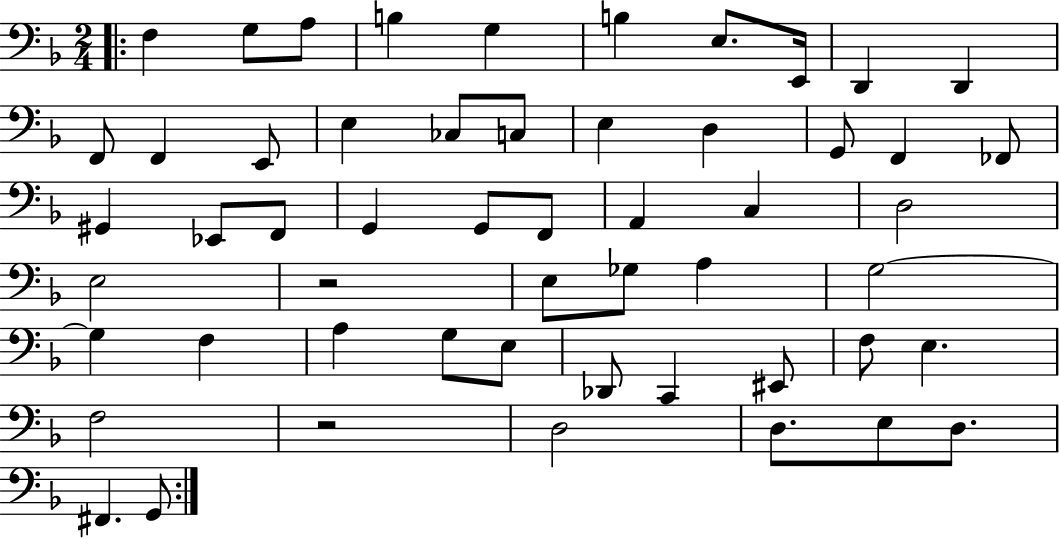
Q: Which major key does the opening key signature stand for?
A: F major